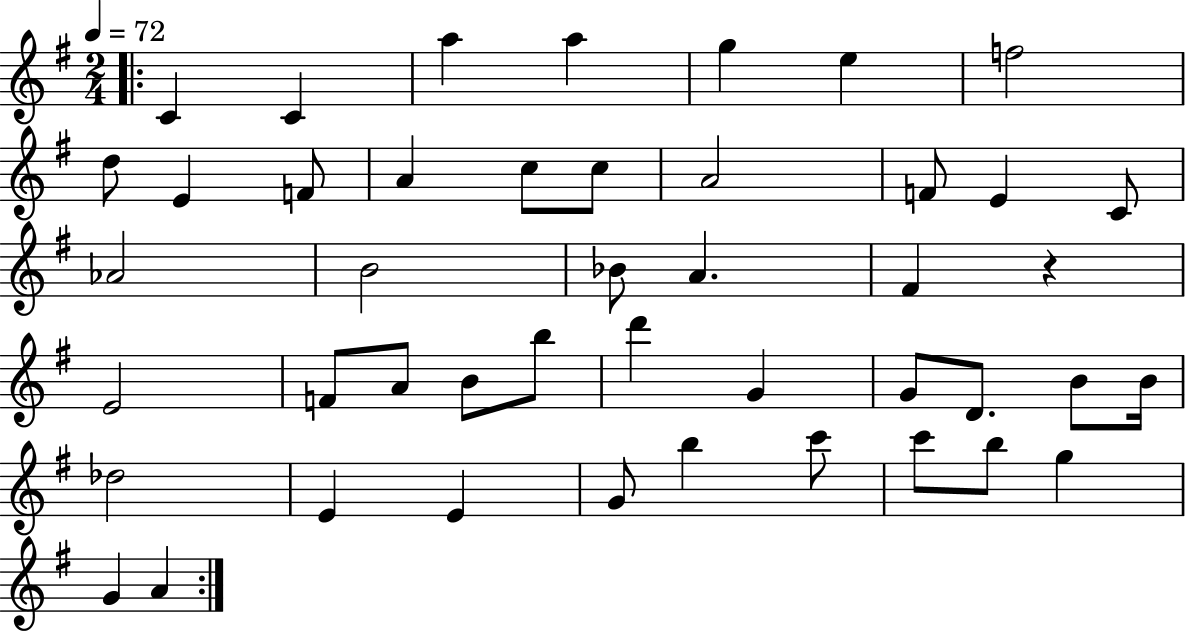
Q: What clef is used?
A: treble